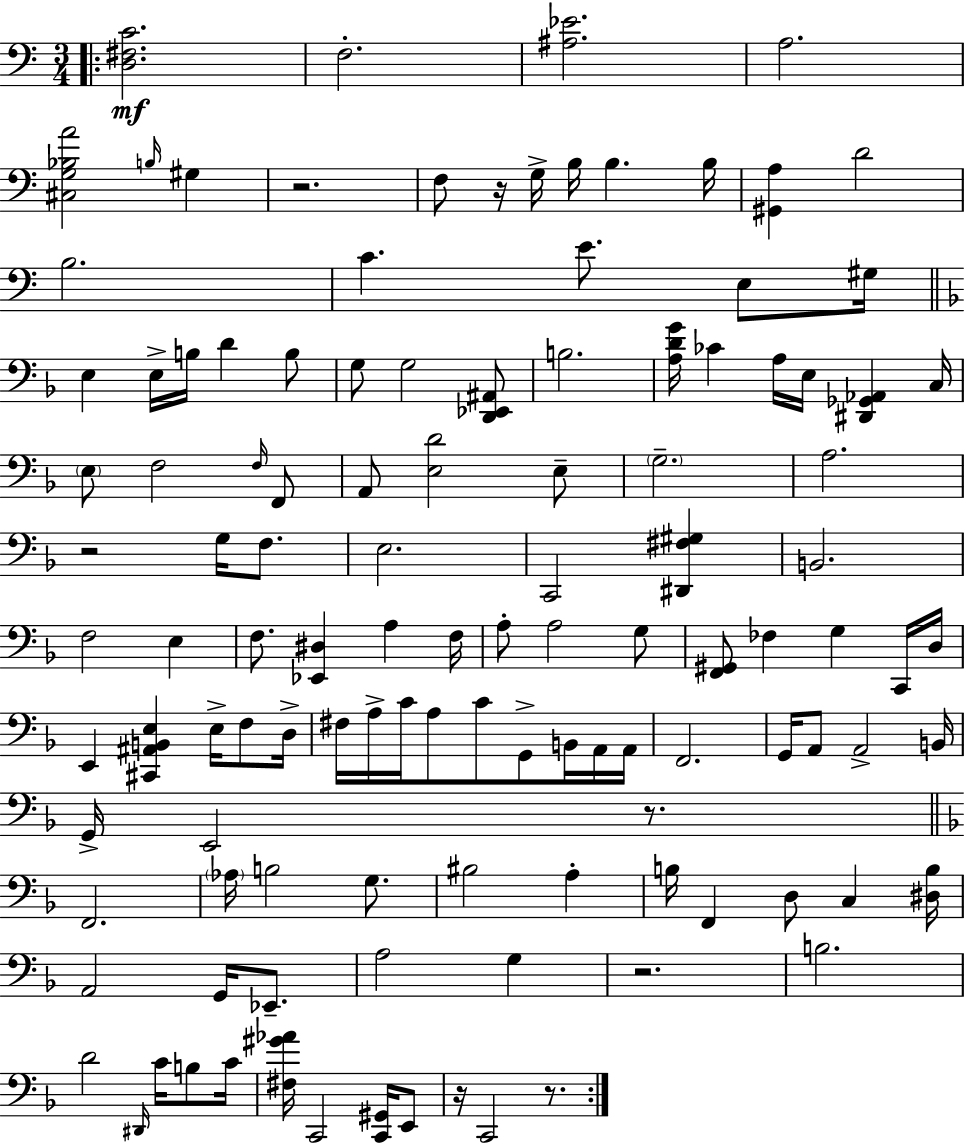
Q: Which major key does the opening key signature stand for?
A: C major